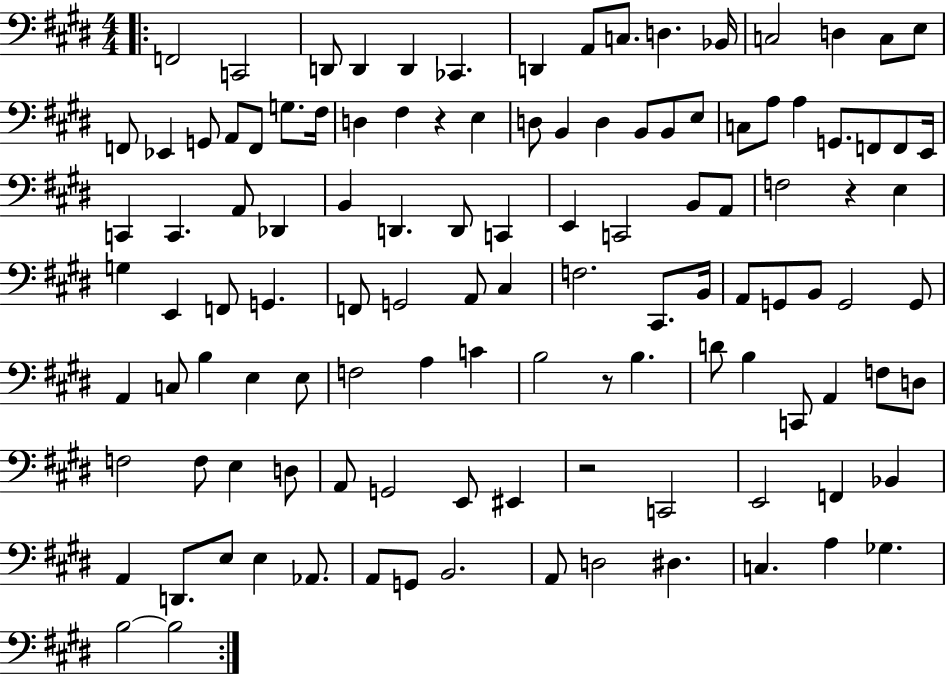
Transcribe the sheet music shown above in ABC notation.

X:1
T:
M:4/4
L:1/8
K:E clef=bass
|: =F,,4 =C,,4 | =D,, =D,,2 =D,,2 _C,,3 | =D,,2 A,, =C,3/2 =D,3 _B,,/2 | =C,4 =D,2 =C, E, |
=F,, _E,,2 =G,, A,, =F,, =G,3/2 ^F,/2 | =D,2 F,2 z2 E,2 | =D, B,,2 =D,2 B,, B,, E, | =C, A, A,2 =G,,3/2 =F,, =F,, E,,/2 |
=C,,2 =C,,3 A,, _D,,2 | B,,2 =D,,3 =D,, =C,,2 | E,,2 =C,,4 B,, A,, | =F,4 z2 E,2 |
=G,2 E,,2 =F,, =G,,3 | =F,, =G,,4 A,, C,2 | =F,6 C,,3/2 B,,/2 | A,, =G,, B,, =G,,4 =G,, |
A,,2 =C, B,2 E,2 E, | =F,4 A,2 =C2 | B,4 z B,3 | =D B,2 =C,, A,,2 =F, =D, |
=F,4 =F, E,2 =D, | A,, =G,,4 E,, ^E,,2 | z4 =C,,4 | E,,4 =F,,2 _B,,2 |
A,,2 =D,,3/2 E, E,2 _A,,3/2 | A,, =G,, B,,6 | A,, =D,4 ^D,3 | =C,3 A,2 _G,3 |
B,4- B,4 :|